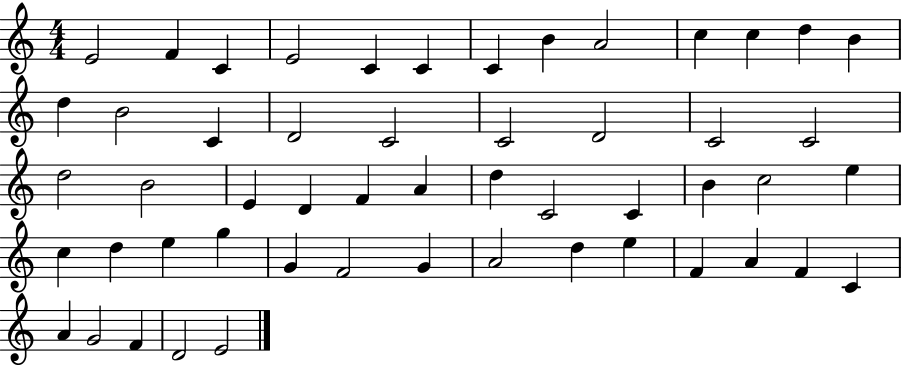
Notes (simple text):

E4/h F4/q C4/q E4/h C4/q C4/q C4/q B4/q A4/h C5/q C5/q D5/q B4/q D5/q B4/h C4/q D4/h C4/h C4/h D4/h C4/h C4/h D5/h B4/h E4/q D4/q F4/q A4/q D5/q C4/h C4/q B4/q C5/h E5/q C5/q D5/q E5/q G5/q G4/q F4/h G4/q A4/h D5/q E5/q F4/q A4/q F4/q C4/q A4/q G4/h F4/q D4/h E4/h